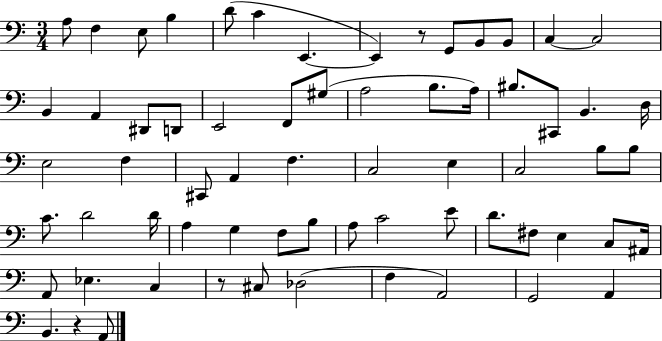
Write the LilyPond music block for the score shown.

{
  \clef bass
  \numericTimeSignature
  \time 3/4
  \key c \major
  a8 f4 e8 b4 | d'8( c'4 e,4.~ | e,4) r8 g,8 b,8 b,8 | c4~ c2 | \break b,4 a,4 dis,8 d,8 | e,2 f,8 gis8( | a2 b8. a16) | bis8. cis,8 b,4. d16 | \break e2 f4 | cis,8 a,4 f4. | c2 e4 | c2 b8 b8 | \break c'8. d'2 d'16 | a4 g4 f8 b8 | a8 c'2 e'8 | d'8. fis8 e4 c8 ais,16 | \break a,8 ees4. c4 | r8 cis8 des2( | f4 a,2) | g,2 a,4 | \break b,4. r4 a,8 | \bar "|."
}